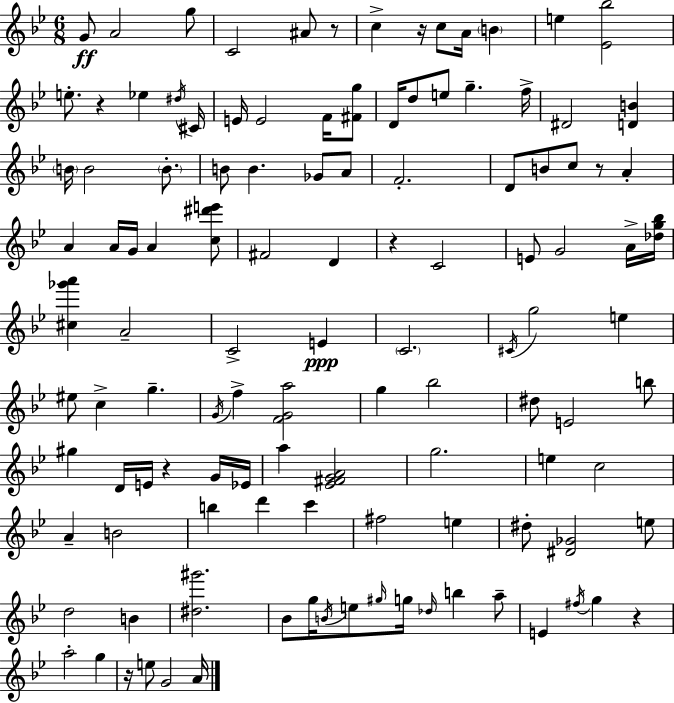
G4/e A4/h G5/e C4/h A#4/e R/e C5/q R/s C5/e A4/s B4/q E5/q [Eb4,Bb5]/h E5/e. R/q Eb5/q {D#5/s} C#4/s E4/s E4/h F4/s [F#4,G5]/e D4/s D5/e E5/e G5/q. F5/s D#4/h [D4,B4]/q B4/s B4/h B4/e. B4/e B4/q. Gb4/e A4/e F4/h. D4/e B4/e C5/e R/e A4/q A4/q A4/s G4/s A4/q [C5,D#6,E6]/e F#4/h D4/q R/q C4/h E4/e G4/h A4/s [Db5,G5,Bb5]/s [C#5,Gb6,A6]/q A4/h C4/h E4/q C4/h. {C#4/s} G5/h E5/q E#5/e C5/q G5/q. {G4/s} F5/q [F4,G4,A5]/h G5/q Bb5/h D#5/e E4/h B5/e G#5/q D4/s E4/s R/q G4/s Eb4/s A5/q [Eb4,F#4,G4,A4]/h G5/h. E5/q C5/h A4/q B4/h B5/q D6/q C6/q F#5/h E5/q D#5/e [D#4,Gb4]/h E5/e D5/h B4/q [D#5,G#6]/h. Bb4/e G5/s {B4/s} E5/e {G#5/s} G5/s {Db5/s} B5/q A5/e E4/q {F#5/s} G5/q R/q A5/h G5/q R/s E5/e G4/h A4/s